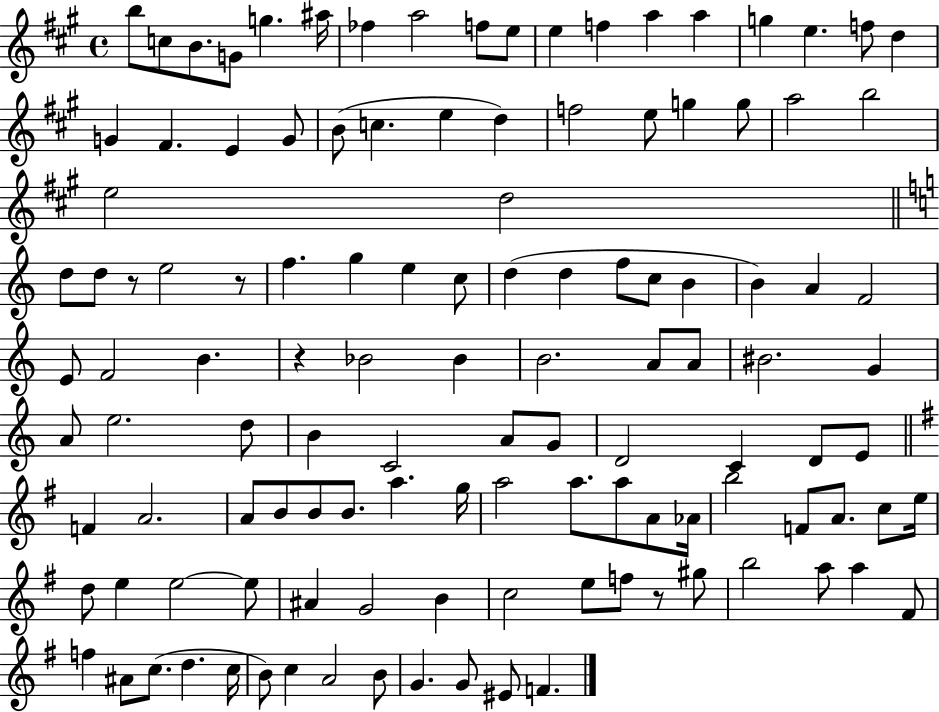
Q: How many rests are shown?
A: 4